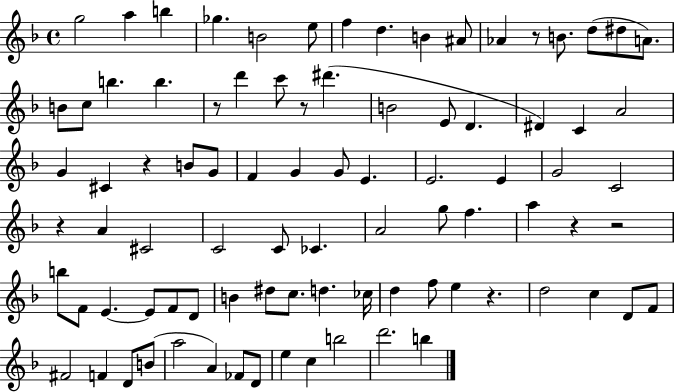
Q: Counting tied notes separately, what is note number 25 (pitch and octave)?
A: D4